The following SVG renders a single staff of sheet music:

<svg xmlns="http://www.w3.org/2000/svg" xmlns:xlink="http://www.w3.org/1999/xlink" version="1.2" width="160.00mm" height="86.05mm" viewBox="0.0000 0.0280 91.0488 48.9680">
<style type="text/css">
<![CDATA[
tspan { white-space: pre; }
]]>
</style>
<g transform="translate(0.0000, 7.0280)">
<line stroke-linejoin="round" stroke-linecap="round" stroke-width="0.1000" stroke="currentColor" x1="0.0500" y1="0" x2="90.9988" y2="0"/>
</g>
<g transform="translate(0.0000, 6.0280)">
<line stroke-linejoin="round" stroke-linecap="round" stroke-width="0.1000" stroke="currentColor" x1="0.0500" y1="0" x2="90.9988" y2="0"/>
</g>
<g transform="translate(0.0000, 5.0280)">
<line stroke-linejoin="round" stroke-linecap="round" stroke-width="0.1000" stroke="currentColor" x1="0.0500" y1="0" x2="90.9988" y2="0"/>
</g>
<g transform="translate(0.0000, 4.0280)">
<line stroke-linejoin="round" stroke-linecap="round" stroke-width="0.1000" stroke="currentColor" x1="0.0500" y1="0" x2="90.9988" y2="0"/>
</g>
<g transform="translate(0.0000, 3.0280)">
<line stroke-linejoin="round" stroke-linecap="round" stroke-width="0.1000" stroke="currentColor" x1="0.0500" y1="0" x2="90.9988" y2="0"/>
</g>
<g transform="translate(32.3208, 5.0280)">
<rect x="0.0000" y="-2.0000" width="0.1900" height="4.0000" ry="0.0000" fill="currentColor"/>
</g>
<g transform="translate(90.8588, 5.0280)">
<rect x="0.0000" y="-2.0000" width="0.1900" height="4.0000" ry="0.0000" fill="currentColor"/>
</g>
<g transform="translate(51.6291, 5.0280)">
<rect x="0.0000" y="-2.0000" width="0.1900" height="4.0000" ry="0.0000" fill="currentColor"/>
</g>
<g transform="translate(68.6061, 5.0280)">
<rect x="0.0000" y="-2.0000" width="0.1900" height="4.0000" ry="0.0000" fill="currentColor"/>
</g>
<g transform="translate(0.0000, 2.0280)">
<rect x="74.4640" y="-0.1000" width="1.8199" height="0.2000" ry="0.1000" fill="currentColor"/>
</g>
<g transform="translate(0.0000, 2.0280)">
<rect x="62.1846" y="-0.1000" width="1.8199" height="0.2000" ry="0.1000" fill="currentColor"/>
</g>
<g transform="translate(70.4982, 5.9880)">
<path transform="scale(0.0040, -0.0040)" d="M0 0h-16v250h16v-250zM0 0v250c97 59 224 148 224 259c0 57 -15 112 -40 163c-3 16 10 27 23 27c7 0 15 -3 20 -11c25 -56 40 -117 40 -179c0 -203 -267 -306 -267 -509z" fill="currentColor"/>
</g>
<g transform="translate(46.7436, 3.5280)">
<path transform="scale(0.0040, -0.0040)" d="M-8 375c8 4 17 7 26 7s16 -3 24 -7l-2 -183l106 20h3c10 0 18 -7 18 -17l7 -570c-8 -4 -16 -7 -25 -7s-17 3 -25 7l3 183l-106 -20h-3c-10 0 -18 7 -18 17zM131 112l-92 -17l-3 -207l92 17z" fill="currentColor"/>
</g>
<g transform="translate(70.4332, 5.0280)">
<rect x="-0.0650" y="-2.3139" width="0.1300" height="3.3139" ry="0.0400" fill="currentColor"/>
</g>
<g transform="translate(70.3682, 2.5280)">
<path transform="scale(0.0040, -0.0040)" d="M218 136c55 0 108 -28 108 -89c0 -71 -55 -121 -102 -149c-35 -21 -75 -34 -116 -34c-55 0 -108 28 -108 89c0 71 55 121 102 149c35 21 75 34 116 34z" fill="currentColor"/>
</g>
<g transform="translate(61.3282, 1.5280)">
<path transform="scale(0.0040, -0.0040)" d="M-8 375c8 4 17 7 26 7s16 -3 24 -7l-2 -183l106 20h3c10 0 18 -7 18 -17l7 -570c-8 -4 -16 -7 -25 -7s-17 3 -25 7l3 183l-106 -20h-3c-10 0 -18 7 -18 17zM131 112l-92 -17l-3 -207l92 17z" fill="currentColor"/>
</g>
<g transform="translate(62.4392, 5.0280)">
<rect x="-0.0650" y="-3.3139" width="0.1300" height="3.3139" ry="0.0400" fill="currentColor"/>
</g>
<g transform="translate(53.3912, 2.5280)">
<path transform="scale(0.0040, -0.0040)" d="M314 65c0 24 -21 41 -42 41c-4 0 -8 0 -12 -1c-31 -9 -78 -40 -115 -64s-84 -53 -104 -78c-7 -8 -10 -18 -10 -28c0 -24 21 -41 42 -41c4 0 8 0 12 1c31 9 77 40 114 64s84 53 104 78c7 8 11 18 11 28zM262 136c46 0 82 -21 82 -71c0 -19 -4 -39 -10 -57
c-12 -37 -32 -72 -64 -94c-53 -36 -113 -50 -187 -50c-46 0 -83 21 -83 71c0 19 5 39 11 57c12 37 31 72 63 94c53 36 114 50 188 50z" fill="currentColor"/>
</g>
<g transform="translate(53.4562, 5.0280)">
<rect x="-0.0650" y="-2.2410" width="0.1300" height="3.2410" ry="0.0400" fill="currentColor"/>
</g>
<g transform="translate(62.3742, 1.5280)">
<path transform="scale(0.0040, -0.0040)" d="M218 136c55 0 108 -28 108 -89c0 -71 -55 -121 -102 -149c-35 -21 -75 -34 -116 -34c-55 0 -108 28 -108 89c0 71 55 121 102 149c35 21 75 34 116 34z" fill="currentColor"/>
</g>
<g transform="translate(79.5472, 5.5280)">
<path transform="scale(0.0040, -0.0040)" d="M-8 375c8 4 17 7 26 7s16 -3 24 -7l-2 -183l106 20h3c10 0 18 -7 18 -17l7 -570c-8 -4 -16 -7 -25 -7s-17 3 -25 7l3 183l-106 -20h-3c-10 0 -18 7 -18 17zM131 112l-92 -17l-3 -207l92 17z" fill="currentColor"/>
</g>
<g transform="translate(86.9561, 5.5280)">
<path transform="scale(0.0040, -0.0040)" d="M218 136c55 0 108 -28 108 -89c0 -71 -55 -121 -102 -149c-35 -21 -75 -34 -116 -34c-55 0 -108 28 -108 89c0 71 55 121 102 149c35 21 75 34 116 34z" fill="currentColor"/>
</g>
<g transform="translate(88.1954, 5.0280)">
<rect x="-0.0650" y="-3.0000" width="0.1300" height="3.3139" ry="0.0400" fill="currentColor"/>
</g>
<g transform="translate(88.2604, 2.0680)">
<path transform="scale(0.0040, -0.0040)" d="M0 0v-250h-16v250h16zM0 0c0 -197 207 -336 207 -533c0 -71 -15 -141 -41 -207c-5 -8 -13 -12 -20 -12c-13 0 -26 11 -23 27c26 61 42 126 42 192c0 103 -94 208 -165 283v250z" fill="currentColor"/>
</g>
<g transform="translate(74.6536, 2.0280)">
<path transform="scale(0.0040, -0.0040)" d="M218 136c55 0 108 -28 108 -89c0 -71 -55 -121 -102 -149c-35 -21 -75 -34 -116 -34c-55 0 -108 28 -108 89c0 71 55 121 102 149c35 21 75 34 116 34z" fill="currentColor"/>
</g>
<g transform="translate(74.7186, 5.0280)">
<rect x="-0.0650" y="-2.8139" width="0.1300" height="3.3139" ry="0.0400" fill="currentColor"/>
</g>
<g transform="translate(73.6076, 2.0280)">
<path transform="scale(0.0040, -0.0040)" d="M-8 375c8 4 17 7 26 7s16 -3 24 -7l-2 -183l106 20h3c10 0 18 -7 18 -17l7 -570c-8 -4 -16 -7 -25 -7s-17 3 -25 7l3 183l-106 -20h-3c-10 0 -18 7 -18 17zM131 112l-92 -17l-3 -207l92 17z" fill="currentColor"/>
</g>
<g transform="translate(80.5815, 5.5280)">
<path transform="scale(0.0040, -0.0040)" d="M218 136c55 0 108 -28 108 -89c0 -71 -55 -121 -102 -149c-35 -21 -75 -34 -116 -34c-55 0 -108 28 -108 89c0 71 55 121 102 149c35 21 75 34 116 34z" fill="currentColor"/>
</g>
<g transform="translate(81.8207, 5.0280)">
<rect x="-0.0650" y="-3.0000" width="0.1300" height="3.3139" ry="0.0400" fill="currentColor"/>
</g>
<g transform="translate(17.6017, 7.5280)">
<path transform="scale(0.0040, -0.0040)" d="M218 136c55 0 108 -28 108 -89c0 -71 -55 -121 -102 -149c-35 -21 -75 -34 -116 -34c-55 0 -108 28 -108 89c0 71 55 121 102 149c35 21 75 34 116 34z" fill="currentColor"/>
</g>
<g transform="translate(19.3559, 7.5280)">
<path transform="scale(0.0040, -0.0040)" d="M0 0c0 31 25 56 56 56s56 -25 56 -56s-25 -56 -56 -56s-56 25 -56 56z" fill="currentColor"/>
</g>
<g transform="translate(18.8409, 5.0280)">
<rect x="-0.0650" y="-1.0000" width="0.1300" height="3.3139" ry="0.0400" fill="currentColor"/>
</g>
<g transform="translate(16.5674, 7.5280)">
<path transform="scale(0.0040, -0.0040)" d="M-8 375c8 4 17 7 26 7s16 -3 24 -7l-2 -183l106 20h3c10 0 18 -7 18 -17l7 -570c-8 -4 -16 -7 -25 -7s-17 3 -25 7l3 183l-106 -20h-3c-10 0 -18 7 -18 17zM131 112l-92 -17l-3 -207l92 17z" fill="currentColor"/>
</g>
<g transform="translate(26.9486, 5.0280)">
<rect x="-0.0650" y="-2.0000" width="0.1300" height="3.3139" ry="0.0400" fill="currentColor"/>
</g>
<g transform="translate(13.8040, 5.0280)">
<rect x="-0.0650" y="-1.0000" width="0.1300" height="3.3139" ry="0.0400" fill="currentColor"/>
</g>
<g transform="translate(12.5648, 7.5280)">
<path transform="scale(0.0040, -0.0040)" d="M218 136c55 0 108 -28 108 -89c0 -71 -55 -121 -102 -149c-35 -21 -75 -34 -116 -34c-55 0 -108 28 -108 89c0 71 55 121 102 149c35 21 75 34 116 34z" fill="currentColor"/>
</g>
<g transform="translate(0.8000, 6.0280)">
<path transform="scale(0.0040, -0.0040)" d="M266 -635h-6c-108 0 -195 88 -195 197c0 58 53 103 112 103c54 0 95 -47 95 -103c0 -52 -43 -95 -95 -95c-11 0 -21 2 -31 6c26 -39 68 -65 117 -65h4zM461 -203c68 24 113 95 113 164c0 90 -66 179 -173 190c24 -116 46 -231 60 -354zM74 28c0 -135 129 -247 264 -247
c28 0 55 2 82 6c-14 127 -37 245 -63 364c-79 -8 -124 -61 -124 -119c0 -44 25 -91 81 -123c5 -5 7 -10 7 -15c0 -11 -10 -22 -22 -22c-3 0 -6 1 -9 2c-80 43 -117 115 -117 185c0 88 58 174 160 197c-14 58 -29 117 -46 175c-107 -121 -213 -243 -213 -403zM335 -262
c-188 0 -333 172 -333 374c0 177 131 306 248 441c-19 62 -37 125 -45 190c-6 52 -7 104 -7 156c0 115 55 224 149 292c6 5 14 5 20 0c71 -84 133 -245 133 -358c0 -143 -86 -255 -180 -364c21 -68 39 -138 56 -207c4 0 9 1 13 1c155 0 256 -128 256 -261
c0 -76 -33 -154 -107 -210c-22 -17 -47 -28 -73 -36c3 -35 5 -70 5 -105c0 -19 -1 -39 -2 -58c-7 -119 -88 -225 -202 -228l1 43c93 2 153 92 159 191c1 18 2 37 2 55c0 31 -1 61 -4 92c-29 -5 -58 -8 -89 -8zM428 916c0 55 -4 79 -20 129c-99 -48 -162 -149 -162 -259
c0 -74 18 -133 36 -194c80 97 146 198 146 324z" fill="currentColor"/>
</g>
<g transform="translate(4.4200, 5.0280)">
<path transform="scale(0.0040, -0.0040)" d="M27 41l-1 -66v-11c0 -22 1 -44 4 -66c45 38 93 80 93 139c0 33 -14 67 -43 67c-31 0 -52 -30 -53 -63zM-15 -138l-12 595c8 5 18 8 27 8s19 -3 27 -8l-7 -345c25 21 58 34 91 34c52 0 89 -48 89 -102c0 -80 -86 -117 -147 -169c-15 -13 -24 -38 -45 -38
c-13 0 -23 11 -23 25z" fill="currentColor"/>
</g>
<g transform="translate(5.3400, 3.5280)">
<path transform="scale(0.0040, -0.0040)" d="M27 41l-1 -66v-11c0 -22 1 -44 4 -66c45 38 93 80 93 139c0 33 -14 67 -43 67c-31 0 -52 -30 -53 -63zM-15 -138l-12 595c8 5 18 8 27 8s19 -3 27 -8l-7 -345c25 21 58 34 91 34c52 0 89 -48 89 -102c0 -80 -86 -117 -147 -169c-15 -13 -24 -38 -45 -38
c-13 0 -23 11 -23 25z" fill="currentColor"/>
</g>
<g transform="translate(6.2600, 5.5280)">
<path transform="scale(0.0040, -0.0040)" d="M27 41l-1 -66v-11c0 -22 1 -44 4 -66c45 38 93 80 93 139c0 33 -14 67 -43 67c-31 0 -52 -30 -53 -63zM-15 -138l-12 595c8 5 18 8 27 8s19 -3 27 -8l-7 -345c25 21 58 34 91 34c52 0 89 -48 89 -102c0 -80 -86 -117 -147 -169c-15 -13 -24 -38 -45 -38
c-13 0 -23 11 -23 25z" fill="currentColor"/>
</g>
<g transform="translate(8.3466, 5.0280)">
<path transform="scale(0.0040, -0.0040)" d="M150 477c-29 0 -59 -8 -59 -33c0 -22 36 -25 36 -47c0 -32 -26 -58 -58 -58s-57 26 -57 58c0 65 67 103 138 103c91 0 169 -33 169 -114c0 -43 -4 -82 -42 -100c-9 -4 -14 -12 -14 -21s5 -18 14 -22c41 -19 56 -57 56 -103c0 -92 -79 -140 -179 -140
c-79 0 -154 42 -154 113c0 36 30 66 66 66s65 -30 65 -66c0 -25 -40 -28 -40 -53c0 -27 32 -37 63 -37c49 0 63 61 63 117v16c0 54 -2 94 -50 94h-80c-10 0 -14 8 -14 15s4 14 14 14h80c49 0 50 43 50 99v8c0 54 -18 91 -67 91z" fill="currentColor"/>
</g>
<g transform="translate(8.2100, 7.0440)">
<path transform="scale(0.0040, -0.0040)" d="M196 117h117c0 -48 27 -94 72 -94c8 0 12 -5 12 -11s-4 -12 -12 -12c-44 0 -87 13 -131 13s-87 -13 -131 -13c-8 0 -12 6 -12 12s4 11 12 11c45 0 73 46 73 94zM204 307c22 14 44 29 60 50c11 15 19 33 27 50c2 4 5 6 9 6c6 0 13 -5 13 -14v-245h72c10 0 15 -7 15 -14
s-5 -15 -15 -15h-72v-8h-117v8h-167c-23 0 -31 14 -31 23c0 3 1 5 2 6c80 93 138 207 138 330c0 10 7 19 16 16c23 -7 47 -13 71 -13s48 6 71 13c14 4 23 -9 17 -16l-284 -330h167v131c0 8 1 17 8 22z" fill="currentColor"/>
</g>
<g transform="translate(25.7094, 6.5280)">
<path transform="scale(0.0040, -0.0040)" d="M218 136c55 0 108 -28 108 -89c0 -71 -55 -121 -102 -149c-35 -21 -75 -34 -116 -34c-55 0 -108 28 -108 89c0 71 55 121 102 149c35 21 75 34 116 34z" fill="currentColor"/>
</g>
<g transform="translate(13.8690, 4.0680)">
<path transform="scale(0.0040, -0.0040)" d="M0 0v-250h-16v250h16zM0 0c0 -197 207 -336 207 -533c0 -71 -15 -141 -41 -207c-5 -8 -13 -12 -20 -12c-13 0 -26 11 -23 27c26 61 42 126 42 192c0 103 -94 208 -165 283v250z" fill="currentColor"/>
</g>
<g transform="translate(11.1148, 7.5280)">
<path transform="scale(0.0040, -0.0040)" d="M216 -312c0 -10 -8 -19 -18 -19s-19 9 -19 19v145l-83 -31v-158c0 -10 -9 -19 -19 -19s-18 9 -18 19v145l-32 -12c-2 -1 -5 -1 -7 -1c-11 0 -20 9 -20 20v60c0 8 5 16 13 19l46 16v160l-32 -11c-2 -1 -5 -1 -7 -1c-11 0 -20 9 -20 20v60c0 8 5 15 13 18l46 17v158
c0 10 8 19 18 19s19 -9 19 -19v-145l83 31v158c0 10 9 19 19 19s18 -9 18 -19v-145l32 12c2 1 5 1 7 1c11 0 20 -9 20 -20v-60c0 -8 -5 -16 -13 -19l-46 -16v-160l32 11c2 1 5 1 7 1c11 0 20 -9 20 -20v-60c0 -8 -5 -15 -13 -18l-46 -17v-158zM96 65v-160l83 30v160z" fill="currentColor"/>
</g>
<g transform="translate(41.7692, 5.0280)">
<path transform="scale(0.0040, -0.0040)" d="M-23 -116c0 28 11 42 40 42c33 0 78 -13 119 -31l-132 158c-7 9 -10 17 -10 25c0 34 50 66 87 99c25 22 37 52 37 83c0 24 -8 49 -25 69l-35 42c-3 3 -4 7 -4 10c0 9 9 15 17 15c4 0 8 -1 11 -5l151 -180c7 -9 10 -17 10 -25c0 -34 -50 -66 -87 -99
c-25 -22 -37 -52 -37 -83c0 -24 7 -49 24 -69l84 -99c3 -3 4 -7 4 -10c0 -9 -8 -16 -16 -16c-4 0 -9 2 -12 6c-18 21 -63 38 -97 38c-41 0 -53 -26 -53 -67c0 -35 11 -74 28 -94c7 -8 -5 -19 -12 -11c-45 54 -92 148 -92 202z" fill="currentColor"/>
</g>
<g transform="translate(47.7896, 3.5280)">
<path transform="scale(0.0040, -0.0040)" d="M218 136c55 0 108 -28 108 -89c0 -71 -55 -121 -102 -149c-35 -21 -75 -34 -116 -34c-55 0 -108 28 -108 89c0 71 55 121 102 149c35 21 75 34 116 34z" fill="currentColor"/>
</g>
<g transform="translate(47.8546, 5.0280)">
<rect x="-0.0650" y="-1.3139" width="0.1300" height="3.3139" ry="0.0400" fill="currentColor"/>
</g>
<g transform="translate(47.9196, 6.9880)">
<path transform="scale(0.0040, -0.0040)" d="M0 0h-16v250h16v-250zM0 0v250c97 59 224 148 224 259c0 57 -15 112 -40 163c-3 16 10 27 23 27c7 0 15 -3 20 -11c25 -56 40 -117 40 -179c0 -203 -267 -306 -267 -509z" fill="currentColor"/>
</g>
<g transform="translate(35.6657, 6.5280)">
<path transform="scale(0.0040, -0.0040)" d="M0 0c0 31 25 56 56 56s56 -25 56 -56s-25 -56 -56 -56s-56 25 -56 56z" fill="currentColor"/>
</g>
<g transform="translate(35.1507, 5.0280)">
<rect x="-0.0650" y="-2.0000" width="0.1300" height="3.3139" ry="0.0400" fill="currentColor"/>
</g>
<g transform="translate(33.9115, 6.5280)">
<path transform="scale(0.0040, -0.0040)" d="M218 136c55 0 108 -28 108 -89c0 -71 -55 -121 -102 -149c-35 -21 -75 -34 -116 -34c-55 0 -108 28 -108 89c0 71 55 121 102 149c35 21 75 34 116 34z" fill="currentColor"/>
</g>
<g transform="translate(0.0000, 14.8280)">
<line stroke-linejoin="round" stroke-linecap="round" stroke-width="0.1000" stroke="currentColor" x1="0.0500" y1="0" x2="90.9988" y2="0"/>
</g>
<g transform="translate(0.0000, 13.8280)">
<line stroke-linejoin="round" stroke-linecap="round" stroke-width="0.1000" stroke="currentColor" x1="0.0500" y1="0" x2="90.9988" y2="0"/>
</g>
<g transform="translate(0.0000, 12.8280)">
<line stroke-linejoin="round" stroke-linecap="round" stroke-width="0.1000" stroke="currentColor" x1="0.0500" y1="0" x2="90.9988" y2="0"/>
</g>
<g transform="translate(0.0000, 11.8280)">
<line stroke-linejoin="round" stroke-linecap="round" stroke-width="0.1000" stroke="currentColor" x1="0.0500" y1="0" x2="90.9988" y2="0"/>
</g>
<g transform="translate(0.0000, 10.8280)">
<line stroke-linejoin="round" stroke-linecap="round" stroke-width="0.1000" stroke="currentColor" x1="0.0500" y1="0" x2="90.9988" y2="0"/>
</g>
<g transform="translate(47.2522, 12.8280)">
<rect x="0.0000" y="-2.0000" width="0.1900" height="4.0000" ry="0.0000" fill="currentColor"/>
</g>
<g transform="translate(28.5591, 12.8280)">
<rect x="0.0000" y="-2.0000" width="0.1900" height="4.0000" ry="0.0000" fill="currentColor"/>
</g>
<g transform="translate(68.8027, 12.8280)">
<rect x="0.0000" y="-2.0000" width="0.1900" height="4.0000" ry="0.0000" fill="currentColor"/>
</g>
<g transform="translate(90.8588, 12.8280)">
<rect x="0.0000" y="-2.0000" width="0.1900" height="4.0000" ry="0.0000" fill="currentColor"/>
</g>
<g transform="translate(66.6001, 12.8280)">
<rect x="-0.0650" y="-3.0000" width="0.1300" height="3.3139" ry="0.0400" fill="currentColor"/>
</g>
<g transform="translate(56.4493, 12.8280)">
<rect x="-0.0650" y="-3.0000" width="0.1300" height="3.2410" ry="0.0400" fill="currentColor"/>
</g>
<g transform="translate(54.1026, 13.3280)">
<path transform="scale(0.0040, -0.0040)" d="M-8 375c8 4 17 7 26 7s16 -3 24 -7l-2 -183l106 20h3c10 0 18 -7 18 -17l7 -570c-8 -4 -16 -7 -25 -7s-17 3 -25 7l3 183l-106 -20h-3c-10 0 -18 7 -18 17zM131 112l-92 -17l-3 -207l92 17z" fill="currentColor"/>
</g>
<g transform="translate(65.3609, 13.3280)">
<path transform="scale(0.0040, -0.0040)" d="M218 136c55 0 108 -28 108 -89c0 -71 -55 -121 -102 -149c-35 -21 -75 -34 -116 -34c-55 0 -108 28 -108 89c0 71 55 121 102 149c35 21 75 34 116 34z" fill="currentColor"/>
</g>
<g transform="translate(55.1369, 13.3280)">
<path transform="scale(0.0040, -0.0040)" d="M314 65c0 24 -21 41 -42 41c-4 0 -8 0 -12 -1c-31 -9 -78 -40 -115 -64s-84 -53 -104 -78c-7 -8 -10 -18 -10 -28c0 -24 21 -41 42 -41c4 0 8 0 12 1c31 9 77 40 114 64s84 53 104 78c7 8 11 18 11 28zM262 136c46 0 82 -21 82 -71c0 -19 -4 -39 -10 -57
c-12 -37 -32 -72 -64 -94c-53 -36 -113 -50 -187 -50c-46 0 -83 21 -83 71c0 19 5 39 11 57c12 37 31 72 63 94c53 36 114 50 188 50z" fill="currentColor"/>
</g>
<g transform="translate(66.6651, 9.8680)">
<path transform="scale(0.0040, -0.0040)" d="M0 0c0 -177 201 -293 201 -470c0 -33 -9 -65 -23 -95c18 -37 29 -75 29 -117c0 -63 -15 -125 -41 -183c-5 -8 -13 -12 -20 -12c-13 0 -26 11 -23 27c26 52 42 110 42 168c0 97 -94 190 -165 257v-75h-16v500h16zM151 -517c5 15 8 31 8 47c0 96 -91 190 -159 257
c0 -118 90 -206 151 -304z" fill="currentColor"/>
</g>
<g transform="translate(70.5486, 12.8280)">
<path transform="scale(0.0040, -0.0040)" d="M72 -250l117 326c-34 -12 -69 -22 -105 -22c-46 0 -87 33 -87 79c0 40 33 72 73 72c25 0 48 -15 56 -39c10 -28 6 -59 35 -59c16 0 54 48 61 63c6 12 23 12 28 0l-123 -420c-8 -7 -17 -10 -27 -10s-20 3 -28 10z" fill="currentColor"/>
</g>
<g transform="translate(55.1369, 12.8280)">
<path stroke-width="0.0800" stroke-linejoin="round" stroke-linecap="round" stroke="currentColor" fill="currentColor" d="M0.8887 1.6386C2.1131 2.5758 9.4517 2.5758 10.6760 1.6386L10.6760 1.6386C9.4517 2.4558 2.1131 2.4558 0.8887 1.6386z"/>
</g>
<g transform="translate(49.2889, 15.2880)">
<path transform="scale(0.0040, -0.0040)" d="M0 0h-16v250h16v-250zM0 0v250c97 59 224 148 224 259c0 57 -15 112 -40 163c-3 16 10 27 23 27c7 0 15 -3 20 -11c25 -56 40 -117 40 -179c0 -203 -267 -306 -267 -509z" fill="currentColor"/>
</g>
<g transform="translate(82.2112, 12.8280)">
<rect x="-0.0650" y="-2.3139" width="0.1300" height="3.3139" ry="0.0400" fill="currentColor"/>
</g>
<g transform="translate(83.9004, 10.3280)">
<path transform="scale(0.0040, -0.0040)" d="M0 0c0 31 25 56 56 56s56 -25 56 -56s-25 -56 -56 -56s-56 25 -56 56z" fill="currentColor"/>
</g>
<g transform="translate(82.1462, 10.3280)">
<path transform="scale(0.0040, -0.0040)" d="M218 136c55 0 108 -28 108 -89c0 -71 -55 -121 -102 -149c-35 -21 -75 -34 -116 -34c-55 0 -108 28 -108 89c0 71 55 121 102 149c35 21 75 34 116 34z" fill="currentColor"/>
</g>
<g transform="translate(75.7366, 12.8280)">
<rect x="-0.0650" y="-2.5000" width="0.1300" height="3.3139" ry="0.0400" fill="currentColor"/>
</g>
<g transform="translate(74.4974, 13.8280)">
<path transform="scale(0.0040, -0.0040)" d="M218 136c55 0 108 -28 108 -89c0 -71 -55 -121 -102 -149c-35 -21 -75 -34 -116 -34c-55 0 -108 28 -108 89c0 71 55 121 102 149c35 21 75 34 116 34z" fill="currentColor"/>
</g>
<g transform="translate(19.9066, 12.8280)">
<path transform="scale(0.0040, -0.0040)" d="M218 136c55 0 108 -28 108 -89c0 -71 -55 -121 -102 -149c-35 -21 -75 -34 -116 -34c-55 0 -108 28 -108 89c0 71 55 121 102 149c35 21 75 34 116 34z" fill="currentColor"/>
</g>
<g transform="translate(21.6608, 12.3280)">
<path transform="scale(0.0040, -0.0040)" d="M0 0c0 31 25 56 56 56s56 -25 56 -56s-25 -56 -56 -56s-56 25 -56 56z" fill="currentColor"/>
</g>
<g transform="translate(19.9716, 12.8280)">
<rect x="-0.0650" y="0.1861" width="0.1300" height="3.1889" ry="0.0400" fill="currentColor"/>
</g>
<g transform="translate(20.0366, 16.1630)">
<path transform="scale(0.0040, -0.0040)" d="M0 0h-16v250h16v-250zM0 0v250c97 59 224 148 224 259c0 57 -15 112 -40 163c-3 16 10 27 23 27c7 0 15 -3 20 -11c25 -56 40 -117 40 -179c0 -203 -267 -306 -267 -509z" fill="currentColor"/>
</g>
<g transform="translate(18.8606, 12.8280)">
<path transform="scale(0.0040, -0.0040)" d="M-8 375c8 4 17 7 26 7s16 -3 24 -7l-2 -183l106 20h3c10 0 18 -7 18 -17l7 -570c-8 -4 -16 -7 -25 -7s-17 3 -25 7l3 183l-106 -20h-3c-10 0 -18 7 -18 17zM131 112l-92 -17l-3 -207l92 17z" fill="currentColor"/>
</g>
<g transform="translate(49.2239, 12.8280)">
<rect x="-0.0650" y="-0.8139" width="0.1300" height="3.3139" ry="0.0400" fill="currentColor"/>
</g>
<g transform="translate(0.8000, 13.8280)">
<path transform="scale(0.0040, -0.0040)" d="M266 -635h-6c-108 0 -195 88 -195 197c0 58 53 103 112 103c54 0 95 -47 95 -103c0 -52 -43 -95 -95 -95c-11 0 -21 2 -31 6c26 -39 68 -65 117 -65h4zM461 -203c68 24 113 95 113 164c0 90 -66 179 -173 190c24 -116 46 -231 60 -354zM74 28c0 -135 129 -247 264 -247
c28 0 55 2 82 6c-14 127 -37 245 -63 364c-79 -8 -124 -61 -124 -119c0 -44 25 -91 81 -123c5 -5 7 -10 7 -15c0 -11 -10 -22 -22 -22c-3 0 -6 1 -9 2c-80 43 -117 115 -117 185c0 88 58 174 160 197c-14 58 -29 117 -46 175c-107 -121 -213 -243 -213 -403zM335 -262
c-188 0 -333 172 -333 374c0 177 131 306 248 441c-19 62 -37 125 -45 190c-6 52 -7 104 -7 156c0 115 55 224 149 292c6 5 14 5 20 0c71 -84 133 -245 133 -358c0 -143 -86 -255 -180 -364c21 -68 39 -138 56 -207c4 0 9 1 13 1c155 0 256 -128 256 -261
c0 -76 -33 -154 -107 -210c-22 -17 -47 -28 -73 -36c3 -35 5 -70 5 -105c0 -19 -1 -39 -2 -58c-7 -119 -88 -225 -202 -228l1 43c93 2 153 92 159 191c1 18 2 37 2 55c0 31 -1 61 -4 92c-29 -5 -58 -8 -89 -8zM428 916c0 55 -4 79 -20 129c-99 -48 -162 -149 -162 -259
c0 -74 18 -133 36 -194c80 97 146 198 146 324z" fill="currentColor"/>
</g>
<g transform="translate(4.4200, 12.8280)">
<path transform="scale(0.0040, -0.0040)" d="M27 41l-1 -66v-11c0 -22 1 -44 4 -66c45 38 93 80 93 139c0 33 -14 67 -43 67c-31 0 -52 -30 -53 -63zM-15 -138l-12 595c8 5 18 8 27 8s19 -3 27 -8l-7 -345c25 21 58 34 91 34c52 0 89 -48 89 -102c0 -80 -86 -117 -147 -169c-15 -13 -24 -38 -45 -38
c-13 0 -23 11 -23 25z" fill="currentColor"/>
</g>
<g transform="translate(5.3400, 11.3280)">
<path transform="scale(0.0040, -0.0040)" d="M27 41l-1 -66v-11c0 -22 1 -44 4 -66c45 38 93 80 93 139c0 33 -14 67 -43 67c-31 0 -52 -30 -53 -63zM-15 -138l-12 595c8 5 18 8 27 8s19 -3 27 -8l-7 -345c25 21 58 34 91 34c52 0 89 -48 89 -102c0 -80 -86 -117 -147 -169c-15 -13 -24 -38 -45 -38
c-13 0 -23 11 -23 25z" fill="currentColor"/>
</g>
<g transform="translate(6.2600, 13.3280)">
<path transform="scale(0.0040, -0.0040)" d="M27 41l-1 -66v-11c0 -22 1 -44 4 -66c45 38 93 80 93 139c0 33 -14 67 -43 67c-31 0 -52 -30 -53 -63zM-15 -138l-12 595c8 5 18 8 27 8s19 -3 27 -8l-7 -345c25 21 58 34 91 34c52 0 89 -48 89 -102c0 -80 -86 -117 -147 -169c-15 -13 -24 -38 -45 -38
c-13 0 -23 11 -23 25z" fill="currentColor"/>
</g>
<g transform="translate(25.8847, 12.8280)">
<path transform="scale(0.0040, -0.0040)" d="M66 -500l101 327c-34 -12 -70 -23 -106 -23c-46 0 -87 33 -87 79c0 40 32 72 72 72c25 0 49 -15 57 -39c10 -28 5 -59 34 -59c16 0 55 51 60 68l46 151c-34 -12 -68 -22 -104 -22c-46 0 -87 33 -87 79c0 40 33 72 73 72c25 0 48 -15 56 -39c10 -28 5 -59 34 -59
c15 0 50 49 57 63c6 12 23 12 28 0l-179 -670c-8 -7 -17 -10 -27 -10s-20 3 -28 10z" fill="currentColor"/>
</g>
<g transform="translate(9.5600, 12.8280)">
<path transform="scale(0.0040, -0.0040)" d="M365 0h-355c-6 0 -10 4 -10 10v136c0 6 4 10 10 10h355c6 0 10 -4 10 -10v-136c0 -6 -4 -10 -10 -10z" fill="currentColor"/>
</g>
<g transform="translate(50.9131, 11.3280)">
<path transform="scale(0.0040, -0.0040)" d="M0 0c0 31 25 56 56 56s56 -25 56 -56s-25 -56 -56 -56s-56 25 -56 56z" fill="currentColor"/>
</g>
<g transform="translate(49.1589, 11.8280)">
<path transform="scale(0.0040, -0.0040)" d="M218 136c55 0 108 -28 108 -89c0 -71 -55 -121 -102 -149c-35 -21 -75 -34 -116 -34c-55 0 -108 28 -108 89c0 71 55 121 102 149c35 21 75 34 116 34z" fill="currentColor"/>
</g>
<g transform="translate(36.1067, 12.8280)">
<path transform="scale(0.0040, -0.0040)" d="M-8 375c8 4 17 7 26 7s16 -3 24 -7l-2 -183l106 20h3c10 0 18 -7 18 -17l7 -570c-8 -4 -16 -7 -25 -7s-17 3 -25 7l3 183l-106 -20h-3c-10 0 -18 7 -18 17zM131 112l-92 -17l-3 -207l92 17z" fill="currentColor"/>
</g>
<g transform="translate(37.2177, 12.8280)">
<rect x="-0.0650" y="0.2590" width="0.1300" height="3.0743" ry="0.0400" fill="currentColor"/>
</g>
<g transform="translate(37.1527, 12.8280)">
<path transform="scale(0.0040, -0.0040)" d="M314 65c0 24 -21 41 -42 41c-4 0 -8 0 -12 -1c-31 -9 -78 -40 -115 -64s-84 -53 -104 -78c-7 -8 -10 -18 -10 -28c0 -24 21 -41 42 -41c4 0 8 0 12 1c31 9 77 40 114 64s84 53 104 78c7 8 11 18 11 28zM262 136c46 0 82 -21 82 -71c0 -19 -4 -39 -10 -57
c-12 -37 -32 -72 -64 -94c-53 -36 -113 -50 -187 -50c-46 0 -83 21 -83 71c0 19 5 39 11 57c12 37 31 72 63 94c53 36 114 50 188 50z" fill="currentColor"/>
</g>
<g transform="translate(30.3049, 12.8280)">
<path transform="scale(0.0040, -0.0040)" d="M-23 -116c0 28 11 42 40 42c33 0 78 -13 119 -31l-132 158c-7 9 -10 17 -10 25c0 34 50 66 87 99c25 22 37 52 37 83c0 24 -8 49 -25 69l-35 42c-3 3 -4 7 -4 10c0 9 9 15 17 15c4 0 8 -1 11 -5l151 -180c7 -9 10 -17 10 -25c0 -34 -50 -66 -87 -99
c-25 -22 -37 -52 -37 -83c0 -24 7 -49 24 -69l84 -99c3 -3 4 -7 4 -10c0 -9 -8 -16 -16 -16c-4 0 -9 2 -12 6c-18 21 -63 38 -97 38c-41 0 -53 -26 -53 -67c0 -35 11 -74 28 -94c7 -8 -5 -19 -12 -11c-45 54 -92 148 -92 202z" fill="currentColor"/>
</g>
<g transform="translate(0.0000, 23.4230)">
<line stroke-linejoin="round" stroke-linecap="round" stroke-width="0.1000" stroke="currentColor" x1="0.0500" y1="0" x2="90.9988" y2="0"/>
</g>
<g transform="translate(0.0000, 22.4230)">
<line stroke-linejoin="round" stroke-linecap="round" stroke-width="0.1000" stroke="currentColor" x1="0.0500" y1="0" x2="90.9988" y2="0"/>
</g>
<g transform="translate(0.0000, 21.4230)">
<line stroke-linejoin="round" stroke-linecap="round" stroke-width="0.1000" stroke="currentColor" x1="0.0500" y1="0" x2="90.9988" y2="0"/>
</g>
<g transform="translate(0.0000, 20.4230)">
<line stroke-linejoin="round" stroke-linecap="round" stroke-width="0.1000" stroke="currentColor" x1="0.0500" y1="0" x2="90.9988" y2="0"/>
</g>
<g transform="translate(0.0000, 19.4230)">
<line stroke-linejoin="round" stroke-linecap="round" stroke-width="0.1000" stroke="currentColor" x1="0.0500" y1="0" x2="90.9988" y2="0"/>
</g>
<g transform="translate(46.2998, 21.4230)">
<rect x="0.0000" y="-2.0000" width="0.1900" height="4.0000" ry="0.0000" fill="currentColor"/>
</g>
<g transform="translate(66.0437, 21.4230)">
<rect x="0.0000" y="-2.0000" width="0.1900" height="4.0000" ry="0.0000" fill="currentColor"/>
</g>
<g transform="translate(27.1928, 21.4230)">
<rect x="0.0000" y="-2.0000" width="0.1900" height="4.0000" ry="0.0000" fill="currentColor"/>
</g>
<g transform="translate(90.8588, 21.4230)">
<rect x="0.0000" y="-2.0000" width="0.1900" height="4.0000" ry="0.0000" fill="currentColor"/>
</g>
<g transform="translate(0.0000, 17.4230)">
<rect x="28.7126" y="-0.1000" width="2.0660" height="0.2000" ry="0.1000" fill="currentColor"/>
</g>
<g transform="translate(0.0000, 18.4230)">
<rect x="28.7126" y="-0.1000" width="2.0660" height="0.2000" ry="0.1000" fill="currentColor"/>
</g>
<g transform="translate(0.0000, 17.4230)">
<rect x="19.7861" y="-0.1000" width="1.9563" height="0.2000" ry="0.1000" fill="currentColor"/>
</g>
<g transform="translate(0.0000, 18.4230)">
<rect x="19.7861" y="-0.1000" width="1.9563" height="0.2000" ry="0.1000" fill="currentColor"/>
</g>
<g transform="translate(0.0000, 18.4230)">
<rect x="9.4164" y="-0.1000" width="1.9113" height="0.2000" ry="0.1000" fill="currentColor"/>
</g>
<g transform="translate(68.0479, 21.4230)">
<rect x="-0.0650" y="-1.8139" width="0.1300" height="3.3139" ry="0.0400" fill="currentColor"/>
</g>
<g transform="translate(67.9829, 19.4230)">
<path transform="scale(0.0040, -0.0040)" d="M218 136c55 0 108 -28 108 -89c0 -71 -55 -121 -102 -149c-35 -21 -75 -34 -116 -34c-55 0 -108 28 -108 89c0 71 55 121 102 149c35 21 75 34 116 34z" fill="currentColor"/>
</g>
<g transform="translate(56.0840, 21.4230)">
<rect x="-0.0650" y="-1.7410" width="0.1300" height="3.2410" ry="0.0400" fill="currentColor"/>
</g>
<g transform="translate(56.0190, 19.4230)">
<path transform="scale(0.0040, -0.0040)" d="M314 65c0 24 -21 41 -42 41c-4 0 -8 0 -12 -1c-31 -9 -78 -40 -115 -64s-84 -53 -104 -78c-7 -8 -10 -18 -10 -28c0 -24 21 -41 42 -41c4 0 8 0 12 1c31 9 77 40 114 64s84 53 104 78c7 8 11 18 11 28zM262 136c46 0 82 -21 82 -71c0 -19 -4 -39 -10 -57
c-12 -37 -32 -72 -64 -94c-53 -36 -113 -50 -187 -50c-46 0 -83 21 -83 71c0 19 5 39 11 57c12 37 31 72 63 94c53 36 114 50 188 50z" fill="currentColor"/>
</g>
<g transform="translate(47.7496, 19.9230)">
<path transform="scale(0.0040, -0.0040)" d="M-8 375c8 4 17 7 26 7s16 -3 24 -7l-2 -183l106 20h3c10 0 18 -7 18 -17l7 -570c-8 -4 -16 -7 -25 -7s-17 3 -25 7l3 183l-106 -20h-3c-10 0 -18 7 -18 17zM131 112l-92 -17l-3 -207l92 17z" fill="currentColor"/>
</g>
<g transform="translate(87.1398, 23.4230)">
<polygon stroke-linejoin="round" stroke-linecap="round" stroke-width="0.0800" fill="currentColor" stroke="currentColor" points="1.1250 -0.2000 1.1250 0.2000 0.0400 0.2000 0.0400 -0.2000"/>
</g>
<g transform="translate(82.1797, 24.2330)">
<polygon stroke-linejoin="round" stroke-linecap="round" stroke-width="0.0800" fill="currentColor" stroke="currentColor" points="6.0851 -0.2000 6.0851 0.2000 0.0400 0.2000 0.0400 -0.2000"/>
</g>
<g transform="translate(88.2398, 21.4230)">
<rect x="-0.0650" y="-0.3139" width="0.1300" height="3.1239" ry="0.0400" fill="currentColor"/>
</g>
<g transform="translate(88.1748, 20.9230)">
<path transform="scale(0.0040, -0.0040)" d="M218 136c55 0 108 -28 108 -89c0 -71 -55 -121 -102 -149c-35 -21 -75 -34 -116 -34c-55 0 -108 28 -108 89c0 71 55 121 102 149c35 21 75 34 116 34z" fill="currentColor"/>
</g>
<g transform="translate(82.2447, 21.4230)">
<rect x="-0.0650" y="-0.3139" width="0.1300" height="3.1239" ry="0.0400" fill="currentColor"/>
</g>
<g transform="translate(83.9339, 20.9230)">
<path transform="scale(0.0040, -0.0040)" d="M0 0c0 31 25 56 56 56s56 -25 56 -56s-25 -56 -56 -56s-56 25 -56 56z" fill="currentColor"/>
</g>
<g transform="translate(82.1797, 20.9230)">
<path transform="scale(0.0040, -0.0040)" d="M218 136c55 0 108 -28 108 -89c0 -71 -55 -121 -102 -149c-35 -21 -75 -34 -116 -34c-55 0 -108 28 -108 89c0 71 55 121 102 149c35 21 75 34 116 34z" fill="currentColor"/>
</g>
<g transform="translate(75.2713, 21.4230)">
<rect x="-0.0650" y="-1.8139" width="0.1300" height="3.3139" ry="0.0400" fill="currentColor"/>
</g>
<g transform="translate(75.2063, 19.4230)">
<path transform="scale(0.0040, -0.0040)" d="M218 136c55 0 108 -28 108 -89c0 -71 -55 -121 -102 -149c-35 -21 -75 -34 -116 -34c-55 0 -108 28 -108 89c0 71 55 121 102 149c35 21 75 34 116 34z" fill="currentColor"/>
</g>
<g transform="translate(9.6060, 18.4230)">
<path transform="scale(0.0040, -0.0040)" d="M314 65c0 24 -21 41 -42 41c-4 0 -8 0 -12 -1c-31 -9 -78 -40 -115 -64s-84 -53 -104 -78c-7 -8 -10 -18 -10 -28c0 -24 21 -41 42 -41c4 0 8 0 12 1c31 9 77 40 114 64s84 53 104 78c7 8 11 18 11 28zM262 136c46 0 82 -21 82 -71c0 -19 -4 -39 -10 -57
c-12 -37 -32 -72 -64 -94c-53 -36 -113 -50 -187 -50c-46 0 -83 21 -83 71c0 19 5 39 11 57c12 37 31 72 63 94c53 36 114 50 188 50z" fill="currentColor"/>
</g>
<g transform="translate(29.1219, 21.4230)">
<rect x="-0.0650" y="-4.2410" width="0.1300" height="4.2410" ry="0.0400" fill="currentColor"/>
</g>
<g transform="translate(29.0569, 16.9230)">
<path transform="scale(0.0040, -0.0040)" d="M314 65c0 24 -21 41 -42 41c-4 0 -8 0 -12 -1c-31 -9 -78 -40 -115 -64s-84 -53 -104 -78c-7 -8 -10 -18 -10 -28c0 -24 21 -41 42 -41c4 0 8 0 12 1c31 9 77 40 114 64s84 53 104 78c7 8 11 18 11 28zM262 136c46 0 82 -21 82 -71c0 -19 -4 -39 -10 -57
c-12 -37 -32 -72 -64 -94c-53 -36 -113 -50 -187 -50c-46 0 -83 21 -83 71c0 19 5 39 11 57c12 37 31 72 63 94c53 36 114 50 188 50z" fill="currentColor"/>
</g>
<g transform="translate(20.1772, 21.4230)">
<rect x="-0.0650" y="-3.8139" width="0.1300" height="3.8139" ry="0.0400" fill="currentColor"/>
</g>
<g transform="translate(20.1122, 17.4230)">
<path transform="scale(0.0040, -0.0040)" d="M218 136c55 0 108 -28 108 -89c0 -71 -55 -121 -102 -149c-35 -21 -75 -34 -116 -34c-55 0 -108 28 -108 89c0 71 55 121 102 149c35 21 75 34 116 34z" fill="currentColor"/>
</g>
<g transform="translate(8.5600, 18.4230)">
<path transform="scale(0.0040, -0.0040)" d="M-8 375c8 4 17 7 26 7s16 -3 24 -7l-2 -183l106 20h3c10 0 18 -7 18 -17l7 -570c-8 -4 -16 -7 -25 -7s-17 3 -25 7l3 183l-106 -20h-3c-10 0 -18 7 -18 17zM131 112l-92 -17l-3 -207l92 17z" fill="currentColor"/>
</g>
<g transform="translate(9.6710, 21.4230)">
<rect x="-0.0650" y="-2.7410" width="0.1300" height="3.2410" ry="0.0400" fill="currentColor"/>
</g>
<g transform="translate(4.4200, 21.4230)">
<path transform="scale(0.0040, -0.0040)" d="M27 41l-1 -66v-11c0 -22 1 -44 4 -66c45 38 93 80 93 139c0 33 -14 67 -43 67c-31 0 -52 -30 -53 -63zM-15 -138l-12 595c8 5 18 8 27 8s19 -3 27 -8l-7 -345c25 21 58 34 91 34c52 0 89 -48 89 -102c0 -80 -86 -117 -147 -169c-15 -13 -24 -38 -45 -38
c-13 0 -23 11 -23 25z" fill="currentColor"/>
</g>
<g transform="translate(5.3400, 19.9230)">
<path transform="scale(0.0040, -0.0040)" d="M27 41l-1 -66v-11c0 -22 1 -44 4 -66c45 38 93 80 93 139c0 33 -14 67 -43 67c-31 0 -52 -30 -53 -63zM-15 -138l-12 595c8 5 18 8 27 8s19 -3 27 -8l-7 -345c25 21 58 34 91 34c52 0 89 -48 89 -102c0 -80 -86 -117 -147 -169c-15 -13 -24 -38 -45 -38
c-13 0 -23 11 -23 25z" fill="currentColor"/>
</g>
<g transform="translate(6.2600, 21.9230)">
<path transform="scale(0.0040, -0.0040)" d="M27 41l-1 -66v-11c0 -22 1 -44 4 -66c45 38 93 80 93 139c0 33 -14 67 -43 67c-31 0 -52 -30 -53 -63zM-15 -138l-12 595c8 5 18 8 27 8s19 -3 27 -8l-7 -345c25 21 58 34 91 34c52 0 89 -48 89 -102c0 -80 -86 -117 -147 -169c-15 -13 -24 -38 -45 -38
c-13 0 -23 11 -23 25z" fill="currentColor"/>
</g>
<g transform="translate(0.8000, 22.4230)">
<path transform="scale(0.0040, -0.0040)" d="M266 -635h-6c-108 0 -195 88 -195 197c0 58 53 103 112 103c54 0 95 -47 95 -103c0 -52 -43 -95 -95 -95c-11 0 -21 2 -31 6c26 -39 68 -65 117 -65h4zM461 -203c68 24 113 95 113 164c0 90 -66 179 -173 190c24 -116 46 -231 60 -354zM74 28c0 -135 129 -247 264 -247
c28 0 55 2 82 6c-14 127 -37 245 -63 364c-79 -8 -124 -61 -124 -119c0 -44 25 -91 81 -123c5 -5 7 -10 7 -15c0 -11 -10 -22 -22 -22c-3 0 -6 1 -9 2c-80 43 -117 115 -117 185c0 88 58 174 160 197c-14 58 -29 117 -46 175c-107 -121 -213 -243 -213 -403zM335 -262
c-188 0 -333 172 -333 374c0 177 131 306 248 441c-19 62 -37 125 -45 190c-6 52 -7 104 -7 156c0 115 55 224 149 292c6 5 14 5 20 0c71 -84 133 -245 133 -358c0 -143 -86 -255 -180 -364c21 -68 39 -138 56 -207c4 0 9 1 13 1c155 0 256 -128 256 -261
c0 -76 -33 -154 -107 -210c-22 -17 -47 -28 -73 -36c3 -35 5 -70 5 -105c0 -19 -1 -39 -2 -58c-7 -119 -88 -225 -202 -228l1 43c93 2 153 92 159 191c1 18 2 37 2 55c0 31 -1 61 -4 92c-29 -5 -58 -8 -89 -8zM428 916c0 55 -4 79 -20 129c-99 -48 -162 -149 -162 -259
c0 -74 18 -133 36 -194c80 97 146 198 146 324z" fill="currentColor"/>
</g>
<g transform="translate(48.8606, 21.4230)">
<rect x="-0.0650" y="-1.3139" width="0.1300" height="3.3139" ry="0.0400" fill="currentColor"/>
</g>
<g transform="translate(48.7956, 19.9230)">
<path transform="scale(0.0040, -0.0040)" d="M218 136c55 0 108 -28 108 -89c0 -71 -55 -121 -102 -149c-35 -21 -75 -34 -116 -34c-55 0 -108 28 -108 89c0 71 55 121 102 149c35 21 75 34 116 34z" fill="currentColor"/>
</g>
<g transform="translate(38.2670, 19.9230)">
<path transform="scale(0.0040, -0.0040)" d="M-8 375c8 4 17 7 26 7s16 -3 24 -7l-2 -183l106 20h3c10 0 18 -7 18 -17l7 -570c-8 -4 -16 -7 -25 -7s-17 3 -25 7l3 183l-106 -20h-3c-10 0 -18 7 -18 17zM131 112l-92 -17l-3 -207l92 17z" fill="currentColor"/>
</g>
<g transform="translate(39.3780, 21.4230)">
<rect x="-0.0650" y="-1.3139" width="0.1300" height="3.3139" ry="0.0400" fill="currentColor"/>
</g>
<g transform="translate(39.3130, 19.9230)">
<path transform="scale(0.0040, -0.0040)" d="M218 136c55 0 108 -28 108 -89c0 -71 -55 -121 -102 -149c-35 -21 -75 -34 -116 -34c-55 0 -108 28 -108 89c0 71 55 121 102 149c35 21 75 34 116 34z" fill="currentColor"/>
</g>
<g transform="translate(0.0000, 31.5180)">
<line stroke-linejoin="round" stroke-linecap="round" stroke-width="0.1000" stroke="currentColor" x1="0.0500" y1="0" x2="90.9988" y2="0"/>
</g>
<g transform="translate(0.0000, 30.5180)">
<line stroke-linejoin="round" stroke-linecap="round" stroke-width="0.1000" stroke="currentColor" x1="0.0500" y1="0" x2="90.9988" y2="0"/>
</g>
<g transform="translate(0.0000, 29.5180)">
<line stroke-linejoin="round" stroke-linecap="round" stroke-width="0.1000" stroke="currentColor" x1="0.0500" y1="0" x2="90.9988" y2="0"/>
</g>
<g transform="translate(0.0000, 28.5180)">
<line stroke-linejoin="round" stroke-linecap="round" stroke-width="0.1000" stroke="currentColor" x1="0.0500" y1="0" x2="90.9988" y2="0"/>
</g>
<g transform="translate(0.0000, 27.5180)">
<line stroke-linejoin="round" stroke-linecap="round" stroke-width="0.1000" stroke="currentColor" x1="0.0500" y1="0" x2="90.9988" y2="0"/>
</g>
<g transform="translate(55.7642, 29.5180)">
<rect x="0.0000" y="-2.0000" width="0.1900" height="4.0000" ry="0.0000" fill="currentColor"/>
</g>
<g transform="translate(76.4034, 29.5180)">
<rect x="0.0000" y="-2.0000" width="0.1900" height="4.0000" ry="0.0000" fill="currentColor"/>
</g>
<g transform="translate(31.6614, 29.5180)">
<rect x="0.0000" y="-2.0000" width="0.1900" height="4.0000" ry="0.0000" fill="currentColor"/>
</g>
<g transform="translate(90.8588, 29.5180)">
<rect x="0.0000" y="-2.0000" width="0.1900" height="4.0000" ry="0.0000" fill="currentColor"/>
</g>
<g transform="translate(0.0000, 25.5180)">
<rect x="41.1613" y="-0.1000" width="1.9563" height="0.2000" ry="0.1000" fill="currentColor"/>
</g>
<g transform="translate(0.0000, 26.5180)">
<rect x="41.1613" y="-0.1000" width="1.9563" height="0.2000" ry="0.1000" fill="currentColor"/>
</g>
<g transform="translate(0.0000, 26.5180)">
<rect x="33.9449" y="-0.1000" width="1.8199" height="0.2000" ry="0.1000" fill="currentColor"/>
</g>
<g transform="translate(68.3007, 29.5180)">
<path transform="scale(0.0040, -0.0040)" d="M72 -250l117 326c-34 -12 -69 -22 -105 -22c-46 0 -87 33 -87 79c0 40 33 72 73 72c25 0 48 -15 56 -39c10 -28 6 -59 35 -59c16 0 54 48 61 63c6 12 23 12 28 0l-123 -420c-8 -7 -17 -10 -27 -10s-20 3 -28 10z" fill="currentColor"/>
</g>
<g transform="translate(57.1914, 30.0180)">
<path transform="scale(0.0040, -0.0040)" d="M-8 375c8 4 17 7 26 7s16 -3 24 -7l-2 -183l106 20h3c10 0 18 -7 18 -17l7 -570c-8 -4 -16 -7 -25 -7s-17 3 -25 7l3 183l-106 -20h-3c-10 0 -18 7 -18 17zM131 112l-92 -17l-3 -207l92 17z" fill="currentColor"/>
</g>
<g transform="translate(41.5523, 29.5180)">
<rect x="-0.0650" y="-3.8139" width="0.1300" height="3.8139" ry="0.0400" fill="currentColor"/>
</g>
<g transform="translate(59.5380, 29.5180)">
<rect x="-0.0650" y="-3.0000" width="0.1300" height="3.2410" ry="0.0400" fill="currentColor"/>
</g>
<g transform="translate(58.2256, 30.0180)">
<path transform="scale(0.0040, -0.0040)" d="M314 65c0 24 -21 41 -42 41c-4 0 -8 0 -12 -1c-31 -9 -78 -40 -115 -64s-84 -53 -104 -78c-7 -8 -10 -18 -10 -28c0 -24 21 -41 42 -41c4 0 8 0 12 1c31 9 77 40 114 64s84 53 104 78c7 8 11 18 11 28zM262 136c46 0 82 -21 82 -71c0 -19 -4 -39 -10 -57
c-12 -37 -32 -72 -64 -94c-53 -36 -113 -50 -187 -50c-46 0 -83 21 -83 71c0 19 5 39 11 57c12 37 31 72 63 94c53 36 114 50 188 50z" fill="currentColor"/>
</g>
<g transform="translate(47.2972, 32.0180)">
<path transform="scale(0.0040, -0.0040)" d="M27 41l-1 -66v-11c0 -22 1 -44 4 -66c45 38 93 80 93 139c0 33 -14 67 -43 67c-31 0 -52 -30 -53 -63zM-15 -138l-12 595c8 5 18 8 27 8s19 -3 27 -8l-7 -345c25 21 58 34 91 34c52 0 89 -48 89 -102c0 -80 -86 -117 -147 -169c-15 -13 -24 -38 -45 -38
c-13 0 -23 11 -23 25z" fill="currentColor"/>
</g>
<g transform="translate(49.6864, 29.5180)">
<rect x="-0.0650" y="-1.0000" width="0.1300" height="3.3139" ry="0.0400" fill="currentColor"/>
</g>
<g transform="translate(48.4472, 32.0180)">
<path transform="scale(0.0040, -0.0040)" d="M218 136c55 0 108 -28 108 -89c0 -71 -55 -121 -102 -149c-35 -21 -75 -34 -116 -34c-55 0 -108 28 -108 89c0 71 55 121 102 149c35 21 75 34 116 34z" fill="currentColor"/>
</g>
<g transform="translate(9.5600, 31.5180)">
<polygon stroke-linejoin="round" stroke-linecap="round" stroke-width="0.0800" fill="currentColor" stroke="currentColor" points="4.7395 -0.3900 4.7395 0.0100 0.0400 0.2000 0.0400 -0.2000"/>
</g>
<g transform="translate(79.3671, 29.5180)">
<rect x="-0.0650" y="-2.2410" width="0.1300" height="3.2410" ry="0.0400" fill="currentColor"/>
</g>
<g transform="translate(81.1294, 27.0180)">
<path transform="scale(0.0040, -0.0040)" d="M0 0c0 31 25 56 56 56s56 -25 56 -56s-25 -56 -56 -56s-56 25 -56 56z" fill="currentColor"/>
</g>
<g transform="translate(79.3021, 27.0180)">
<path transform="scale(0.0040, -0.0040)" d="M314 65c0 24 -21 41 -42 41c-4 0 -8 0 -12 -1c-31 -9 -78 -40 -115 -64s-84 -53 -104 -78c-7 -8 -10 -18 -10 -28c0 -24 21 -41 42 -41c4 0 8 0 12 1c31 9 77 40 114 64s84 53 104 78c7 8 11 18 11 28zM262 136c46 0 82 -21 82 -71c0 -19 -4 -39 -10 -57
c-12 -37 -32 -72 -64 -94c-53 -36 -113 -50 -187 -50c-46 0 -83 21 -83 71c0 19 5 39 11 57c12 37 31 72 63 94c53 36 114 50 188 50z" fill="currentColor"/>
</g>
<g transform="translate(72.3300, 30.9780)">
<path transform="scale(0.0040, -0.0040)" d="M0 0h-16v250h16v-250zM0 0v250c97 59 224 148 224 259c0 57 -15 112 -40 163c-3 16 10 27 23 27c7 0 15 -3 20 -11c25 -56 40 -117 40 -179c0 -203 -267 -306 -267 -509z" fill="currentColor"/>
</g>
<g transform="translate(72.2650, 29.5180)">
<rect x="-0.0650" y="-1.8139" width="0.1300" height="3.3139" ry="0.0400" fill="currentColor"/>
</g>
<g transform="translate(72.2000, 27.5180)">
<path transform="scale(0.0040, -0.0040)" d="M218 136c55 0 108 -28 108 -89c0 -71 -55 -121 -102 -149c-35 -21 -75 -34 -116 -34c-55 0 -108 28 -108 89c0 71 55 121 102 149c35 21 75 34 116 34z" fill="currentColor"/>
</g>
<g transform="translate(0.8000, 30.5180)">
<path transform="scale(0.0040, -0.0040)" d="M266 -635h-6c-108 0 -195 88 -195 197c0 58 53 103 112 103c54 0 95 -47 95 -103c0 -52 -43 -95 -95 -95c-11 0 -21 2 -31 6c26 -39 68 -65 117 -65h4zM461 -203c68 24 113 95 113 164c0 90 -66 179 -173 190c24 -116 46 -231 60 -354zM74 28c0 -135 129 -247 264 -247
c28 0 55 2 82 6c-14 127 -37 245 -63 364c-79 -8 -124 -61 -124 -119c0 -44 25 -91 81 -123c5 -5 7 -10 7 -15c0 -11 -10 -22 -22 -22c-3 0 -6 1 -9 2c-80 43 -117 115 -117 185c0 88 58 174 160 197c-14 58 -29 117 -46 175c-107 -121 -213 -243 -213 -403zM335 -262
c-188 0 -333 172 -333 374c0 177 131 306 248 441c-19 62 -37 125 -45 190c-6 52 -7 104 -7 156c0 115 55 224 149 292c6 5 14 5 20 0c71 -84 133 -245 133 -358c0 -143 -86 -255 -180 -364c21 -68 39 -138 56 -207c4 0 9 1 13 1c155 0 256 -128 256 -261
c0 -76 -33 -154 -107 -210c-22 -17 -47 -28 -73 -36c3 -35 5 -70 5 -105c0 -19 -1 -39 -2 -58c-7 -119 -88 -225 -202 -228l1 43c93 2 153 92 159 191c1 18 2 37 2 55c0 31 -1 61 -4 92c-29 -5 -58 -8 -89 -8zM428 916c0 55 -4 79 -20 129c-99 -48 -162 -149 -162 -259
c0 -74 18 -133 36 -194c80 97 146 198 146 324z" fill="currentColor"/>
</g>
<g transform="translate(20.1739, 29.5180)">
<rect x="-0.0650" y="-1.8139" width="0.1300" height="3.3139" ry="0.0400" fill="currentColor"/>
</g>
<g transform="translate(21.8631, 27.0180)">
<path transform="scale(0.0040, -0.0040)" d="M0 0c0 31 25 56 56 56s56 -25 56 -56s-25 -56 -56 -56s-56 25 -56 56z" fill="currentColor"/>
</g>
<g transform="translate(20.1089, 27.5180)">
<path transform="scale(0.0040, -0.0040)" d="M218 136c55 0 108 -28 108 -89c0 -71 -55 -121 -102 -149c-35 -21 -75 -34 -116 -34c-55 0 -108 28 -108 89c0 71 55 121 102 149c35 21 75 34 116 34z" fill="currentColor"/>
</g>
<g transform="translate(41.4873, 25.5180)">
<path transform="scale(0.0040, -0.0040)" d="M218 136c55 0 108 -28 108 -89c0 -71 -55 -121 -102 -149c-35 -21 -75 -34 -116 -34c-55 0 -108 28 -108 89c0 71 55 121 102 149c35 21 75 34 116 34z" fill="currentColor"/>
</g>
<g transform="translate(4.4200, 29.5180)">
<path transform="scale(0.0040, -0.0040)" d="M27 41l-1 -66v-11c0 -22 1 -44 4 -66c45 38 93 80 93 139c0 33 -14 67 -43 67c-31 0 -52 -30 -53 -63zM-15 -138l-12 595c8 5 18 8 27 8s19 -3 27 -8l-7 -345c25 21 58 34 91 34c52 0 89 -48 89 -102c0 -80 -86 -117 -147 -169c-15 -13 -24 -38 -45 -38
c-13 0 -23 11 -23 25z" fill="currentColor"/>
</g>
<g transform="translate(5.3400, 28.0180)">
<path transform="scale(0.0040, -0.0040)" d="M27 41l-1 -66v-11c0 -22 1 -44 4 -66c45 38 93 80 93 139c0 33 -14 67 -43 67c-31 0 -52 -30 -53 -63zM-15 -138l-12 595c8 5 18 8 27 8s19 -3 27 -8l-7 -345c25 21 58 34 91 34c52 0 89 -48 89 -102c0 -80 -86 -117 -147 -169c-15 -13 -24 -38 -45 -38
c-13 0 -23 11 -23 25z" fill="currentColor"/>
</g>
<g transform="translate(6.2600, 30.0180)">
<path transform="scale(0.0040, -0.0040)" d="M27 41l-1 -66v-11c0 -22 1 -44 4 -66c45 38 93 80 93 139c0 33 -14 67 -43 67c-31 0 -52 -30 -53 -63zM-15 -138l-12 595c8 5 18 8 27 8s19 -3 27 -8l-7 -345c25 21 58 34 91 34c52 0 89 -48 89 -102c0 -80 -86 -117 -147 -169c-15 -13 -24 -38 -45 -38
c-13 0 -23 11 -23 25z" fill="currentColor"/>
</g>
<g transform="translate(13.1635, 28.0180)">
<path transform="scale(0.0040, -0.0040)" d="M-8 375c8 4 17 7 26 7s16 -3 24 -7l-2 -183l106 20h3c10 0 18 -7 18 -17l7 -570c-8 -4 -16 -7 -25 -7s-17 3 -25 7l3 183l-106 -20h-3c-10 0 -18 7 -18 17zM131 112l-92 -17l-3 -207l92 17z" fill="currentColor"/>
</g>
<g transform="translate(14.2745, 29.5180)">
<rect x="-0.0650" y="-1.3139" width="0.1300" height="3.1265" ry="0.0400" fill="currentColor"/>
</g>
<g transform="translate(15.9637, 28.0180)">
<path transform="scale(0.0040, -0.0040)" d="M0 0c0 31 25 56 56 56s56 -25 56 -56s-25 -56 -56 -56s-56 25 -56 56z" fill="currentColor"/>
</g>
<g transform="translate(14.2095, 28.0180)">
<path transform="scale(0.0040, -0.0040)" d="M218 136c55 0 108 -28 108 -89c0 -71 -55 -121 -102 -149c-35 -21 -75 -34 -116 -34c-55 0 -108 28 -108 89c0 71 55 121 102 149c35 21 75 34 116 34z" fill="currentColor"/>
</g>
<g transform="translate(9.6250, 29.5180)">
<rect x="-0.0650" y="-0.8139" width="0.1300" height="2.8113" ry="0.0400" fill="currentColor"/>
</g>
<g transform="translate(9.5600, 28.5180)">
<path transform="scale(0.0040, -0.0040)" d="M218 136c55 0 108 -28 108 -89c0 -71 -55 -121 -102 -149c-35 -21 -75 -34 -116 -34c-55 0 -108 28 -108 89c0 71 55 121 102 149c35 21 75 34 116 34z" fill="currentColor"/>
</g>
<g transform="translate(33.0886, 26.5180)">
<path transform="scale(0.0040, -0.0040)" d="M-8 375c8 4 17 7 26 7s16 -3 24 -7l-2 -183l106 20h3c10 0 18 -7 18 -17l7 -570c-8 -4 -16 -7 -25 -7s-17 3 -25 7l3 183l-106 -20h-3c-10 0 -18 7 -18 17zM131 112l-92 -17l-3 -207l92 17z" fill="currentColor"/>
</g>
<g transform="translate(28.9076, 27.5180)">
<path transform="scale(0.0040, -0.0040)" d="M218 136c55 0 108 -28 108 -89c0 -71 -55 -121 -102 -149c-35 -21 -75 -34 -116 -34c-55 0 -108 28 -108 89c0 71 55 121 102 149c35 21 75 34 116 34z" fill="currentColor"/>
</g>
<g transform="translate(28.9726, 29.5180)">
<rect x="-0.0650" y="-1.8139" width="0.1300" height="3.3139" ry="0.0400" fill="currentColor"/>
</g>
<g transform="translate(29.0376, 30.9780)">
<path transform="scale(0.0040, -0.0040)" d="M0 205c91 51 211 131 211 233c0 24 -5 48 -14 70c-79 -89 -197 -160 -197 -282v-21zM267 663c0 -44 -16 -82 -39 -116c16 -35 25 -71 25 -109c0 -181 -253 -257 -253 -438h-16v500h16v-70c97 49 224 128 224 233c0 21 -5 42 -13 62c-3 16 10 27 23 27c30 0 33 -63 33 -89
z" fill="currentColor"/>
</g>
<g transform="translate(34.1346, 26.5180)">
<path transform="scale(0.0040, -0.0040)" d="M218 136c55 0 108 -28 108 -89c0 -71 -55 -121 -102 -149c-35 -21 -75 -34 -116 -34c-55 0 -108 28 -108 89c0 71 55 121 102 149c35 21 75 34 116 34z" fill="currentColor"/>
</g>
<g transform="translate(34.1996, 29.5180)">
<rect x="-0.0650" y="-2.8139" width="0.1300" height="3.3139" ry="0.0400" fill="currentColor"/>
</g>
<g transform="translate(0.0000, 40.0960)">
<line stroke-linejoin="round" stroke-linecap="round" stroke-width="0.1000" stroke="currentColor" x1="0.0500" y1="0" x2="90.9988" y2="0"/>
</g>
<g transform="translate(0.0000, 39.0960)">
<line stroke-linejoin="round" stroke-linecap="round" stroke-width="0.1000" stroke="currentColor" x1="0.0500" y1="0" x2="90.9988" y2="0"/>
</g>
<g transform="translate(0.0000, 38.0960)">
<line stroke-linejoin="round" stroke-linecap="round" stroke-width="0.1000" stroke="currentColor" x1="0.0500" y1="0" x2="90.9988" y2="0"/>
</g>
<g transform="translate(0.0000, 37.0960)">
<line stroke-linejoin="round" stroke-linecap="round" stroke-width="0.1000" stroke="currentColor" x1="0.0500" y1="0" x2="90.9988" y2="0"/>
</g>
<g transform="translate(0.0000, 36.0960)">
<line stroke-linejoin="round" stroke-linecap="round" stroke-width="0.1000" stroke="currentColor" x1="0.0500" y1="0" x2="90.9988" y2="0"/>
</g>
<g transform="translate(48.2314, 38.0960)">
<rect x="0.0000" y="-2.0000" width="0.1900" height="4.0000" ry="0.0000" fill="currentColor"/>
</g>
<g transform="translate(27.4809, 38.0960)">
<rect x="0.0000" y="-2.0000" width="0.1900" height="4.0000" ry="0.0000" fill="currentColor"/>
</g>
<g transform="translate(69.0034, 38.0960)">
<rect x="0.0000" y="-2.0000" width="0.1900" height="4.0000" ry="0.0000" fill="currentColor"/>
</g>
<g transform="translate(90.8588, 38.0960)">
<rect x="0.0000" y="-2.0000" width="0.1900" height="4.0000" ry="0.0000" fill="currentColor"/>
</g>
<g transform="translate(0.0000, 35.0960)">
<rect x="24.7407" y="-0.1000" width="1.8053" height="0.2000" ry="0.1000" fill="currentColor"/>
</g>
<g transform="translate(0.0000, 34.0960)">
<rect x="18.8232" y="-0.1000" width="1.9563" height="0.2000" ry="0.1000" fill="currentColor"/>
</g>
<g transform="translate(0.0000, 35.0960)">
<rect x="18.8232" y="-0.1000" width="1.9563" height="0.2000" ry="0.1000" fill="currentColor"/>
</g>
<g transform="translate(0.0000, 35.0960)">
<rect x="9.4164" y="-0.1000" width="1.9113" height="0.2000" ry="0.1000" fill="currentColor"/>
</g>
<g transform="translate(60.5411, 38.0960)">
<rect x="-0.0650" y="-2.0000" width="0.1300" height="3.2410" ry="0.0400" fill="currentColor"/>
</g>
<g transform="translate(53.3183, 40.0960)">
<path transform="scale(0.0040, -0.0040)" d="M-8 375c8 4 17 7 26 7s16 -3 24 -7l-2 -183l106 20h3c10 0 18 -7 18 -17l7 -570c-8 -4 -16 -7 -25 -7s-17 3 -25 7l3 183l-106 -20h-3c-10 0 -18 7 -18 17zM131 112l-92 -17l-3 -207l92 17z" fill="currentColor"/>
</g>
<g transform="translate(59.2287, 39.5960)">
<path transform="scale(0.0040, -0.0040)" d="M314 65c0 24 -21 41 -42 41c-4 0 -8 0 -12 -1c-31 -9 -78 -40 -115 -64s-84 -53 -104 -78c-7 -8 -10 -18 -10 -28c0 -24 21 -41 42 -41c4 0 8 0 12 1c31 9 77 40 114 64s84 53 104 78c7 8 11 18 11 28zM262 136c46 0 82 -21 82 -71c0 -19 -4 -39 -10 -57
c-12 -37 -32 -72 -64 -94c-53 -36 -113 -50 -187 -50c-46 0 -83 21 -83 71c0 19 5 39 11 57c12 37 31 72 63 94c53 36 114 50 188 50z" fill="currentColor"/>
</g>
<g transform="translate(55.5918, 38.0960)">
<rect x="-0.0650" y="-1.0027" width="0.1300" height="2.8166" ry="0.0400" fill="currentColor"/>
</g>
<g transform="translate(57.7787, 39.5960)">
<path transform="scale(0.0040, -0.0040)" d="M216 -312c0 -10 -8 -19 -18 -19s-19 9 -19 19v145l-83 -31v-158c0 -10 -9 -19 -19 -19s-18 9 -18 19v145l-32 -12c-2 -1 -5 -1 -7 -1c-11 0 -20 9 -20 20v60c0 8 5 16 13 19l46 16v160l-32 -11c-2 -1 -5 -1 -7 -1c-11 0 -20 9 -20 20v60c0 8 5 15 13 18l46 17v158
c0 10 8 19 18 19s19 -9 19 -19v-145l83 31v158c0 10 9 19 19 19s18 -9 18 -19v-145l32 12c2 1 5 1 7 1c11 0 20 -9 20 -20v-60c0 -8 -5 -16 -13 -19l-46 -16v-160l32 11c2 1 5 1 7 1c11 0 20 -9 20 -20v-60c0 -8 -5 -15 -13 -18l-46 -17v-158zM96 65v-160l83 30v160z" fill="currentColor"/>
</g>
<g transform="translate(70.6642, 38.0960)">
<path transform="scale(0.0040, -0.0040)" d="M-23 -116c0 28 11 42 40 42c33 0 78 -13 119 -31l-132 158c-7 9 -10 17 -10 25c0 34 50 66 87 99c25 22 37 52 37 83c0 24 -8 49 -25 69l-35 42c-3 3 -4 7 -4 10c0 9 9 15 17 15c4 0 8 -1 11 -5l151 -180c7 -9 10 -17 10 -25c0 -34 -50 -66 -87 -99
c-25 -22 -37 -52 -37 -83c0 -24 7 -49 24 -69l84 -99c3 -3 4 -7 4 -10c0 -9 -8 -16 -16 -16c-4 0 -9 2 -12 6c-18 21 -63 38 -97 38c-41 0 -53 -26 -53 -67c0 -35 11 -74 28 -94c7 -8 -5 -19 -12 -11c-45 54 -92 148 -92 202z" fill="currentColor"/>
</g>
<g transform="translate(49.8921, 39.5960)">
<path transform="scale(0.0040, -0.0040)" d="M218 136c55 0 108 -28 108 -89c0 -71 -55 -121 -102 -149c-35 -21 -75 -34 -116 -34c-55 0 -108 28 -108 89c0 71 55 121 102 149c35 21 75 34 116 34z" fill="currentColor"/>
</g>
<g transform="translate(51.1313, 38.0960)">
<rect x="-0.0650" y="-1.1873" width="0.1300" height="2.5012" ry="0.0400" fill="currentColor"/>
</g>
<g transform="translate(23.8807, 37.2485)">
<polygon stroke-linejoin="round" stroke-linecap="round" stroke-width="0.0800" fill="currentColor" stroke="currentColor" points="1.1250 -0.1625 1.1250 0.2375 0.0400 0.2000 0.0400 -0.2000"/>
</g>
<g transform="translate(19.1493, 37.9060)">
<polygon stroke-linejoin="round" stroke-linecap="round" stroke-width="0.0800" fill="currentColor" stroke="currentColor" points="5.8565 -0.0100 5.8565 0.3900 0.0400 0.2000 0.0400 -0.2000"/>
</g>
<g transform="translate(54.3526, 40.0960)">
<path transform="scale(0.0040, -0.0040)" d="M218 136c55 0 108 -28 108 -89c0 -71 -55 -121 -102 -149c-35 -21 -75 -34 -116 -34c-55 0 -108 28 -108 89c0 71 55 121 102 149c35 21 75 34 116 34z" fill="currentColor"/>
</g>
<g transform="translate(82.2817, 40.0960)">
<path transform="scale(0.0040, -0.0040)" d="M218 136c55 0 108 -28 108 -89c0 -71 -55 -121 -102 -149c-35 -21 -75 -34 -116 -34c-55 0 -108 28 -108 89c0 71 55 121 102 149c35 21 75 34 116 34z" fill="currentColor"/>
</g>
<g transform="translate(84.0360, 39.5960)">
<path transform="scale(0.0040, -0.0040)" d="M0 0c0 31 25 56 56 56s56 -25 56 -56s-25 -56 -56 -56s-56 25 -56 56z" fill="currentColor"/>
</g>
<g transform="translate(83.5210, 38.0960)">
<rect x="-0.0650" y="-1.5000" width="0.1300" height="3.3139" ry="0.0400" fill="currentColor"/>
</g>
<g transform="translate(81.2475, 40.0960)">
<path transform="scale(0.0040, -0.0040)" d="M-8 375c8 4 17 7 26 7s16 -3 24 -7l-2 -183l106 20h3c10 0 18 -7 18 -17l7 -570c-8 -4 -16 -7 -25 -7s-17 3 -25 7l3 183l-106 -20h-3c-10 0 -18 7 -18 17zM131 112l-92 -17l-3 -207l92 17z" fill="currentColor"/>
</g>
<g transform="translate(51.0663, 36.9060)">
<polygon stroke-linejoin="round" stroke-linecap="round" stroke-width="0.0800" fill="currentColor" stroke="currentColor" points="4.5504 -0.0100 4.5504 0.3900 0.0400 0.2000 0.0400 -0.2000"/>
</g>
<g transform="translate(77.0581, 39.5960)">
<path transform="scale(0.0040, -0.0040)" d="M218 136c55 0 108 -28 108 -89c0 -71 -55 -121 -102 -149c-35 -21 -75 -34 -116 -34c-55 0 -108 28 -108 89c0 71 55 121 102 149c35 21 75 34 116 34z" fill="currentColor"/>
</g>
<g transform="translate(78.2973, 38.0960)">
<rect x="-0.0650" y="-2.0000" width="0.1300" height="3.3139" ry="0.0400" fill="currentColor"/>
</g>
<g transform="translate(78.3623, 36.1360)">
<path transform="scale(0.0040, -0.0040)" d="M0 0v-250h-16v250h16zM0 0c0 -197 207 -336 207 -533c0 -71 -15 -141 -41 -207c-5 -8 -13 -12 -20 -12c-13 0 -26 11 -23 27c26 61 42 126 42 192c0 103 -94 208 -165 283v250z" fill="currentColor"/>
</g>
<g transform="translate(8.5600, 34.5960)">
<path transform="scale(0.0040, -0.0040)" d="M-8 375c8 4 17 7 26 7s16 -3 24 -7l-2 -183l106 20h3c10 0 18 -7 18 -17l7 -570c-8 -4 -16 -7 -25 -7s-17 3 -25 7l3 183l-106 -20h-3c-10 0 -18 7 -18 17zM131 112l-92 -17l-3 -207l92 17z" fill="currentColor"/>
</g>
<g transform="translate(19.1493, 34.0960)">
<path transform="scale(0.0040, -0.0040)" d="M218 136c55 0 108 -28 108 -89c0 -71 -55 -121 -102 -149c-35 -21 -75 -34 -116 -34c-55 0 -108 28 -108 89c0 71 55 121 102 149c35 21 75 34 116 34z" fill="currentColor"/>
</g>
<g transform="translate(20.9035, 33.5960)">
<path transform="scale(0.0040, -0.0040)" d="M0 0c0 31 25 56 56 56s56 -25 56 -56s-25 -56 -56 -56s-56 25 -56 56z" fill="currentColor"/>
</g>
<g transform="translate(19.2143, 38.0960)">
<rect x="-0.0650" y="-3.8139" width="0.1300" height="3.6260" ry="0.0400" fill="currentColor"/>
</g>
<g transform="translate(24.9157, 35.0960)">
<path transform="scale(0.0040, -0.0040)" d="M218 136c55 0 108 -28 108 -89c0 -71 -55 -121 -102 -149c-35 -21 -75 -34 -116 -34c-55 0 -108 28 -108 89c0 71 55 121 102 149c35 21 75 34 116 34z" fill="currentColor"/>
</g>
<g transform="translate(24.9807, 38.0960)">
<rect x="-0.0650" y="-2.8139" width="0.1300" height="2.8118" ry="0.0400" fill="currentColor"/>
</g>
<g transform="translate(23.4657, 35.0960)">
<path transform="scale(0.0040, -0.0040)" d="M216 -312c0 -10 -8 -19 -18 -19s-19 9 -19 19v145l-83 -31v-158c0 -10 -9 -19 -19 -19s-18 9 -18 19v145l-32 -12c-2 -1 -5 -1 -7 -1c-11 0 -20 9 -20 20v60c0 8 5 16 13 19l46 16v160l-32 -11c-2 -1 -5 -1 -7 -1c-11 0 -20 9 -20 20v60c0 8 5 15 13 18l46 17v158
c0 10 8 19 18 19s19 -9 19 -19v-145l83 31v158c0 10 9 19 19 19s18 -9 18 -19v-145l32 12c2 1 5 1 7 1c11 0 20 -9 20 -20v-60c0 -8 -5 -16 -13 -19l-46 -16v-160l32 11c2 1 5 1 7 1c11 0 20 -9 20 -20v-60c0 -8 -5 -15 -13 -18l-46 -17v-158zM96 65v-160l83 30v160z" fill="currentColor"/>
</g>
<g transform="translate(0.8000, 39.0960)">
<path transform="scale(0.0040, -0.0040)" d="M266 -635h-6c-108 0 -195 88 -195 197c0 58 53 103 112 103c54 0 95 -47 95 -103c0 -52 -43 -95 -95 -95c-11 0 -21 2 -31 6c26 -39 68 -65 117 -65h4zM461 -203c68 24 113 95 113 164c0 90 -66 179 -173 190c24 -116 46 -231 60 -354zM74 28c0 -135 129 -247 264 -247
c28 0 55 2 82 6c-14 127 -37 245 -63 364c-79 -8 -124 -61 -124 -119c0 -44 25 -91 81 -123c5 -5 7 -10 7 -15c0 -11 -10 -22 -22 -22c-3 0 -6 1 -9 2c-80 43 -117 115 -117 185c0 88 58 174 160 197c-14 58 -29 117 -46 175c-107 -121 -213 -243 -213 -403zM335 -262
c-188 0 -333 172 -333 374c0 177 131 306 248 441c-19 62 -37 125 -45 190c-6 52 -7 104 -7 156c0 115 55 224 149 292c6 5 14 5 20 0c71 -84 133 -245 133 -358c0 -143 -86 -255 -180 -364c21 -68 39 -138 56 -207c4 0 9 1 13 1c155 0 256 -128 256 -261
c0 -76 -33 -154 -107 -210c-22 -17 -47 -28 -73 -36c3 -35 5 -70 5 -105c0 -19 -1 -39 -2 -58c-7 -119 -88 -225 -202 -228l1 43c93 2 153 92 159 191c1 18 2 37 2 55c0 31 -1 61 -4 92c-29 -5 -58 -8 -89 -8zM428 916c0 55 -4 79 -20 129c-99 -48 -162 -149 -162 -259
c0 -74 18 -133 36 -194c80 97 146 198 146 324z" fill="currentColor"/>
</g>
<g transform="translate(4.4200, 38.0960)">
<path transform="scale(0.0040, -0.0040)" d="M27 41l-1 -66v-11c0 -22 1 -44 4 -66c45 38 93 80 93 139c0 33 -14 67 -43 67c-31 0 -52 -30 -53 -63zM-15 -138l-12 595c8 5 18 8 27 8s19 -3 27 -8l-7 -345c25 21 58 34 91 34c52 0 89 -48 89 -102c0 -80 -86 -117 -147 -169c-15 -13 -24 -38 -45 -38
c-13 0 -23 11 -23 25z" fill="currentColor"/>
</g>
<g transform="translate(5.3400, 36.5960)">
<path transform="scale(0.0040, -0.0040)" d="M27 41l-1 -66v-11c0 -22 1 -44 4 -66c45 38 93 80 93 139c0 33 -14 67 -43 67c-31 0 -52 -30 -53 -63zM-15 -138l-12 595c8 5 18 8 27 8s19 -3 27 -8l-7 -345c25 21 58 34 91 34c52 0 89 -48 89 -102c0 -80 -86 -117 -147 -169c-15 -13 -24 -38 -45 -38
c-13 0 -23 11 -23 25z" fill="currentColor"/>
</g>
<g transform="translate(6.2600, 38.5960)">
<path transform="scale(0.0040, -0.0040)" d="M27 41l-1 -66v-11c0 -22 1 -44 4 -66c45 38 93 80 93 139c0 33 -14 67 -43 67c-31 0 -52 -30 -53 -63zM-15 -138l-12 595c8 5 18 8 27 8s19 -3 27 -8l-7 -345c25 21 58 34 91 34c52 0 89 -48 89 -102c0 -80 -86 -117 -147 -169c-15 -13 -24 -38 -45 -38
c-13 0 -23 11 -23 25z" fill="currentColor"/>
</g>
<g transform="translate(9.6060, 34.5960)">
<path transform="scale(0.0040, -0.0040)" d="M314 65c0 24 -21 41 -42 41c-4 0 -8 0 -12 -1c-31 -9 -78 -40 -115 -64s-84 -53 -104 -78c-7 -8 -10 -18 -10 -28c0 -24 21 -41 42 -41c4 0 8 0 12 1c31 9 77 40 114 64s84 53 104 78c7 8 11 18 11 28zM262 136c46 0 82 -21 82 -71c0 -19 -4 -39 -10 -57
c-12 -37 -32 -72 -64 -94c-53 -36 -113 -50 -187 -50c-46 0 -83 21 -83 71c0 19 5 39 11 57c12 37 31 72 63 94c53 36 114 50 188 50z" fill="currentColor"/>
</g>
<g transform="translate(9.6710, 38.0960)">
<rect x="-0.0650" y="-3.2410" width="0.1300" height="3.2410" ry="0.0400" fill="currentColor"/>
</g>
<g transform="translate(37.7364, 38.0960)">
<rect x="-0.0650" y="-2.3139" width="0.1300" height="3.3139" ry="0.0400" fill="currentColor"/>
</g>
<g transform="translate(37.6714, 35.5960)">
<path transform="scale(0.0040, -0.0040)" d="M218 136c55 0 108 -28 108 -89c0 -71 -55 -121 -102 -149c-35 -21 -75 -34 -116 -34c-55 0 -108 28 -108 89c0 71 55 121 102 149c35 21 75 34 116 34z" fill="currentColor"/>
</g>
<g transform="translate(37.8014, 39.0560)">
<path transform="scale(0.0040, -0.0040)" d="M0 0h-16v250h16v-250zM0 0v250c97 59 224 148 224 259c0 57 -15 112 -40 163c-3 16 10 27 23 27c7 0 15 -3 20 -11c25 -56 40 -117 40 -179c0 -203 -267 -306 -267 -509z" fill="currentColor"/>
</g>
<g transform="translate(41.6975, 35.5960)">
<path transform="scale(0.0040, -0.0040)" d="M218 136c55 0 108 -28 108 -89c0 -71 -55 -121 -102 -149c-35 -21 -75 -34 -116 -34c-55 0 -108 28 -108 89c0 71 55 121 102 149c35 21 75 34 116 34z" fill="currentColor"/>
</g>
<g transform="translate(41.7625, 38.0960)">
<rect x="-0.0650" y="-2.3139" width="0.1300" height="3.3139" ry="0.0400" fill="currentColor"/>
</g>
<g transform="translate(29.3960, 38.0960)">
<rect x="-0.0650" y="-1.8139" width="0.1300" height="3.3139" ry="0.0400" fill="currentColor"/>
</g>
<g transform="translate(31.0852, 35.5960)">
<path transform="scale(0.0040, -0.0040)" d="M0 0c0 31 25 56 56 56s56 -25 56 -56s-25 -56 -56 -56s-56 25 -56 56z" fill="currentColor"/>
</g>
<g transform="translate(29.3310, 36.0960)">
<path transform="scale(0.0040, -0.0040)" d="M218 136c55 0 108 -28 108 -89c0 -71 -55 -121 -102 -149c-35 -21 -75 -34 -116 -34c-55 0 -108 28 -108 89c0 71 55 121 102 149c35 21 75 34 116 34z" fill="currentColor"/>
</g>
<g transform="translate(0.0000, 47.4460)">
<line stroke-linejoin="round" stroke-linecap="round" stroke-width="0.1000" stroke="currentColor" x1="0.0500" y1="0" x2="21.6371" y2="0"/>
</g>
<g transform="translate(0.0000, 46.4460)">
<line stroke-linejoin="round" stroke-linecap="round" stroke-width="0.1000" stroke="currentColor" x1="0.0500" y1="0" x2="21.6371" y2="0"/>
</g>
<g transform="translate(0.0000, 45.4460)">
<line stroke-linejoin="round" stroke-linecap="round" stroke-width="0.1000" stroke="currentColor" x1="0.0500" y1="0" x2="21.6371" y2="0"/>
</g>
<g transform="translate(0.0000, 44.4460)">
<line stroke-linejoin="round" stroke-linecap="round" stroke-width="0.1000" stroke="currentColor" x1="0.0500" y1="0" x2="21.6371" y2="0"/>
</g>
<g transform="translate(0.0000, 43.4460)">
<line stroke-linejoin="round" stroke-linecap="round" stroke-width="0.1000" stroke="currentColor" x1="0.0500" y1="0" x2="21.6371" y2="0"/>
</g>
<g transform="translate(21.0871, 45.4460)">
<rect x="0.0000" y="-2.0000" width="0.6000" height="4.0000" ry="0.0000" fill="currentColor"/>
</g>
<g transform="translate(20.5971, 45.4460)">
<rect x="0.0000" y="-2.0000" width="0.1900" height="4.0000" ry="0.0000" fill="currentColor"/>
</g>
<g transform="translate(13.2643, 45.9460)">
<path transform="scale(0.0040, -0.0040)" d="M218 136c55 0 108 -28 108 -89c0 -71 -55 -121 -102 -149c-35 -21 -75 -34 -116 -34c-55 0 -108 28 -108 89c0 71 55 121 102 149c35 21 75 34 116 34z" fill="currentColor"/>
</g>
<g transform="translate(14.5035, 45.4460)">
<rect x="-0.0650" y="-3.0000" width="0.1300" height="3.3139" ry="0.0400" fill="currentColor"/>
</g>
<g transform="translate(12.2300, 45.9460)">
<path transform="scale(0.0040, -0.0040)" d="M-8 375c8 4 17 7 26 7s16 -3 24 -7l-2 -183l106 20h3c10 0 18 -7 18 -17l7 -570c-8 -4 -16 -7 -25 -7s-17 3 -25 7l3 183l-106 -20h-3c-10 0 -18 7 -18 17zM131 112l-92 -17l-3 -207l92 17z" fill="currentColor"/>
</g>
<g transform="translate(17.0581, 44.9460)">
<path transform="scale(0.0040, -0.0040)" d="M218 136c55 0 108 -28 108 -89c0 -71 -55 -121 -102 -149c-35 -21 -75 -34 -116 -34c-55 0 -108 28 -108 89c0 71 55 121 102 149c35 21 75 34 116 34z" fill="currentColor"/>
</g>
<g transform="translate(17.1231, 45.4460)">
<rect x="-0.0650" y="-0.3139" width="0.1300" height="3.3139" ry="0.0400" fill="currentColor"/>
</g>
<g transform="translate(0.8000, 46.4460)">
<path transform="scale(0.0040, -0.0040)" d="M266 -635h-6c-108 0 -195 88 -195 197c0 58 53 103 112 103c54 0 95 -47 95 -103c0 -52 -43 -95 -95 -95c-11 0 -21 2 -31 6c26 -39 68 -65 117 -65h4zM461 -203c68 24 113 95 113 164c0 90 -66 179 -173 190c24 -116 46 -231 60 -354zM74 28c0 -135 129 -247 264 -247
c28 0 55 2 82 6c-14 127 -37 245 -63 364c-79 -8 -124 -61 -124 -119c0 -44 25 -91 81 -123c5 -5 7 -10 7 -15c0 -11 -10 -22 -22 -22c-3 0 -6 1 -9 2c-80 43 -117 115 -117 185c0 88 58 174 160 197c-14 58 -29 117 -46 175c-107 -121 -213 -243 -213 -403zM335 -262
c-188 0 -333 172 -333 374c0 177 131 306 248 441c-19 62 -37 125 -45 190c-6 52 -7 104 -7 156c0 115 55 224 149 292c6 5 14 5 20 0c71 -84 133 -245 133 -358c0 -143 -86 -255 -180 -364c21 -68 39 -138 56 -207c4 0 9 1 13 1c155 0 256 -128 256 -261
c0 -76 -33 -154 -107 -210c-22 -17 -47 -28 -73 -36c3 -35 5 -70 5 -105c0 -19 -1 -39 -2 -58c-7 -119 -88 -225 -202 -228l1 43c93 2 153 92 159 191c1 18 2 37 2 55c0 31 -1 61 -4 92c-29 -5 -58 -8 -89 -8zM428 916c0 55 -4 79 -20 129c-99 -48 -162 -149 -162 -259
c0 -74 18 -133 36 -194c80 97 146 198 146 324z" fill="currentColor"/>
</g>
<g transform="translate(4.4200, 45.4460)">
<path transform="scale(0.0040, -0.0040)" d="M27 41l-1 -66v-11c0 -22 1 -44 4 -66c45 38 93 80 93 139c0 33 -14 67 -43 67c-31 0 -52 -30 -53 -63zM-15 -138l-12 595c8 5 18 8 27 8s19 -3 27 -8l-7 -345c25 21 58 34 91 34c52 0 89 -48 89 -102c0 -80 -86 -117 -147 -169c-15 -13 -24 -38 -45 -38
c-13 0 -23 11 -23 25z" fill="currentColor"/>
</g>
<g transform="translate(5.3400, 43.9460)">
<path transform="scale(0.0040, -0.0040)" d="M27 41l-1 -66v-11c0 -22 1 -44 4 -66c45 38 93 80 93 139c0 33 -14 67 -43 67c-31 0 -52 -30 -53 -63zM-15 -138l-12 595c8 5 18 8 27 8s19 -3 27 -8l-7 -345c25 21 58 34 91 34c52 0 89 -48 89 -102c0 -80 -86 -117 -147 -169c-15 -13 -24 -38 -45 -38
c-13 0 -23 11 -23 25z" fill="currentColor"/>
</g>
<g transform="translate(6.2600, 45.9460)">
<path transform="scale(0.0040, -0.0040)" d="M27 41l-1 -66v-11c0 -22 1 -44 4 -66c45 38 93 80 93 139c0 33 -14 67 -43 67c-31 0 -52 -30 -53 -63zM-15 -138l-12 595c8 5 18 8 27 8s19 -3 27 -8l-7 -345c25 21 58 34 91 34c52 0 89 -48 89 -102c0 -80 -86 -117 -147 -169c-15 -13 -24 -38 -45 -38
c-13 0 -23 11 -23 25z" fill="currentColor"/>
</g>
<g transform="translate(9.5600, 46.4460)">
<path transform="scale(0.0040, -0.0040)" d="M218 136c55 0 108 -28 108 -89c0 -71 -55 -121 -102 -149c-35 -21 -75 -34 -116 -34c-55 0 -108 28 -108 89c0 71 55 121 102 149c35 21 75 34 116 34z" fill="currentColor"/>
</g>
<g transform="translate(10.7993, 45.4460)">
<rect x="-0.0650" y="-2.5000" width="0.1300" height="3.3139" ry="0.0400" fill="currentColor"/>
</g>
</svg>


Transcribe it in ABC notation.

X:1
T:
M:3/4
L:1/8
K:Eb
^D =D3 F2 | F3 z2 =e | g4 =b2 | g =a2 =A2 =A |
z4 =B3/2 z/2 | z2 =B4 | d3/2 =A4- =A/2 | z G2 g3 |
=a4 c'2 | d'4 =e2 | =e2 f4 | f2 f2 c3/2 c/2 |
d =e3/2 f3 f/2 | =a2 c'2 _D2 | =A4 z f | g6 |
=b4 c'3/2 ^a/2 | f3 g g2 | F =E ^F4 | z2 F =E3 |
G2 =A2 c2 |]